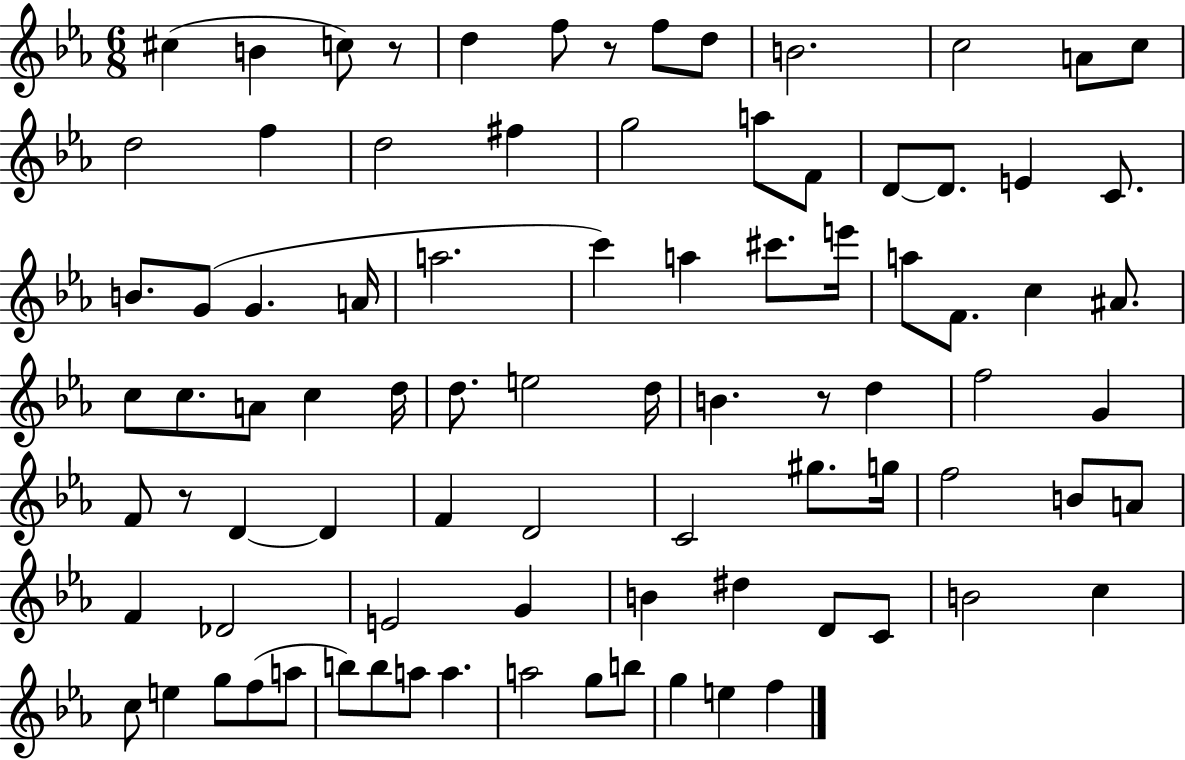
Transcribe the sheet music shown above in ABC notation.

X:1
T:
M:6/8
L:1/8
K:Eb
(^c2 =B2 =c) z | d2 f z f d | =B6 | c4 =A c |
d4 f2 | d4 ^f2 | g4 =a F | D- D3/2 =E2 C3/2 |
=B3/2 (G G3 =A/2 | =a6 | c'2) =a2 ^c'3/2 =e'/2 | =a F3/2 c2 ^A3/2 |
c c3/2 =A c2 d/2 | d3/2 =e4 d/2 | =B3 z d2 | f4 G2 |
F z D2- D2 | F2 D4 | C4 ^g3/2 =g/2 | f4 =B =A |
F2 _D4 | =E4 G2 | =B2 ^d2 =D C | =B4 c2 |
c =e2 g (f =a | =b) =b =a =a3 | =a4 g =b | g2 =e2 f2 |]